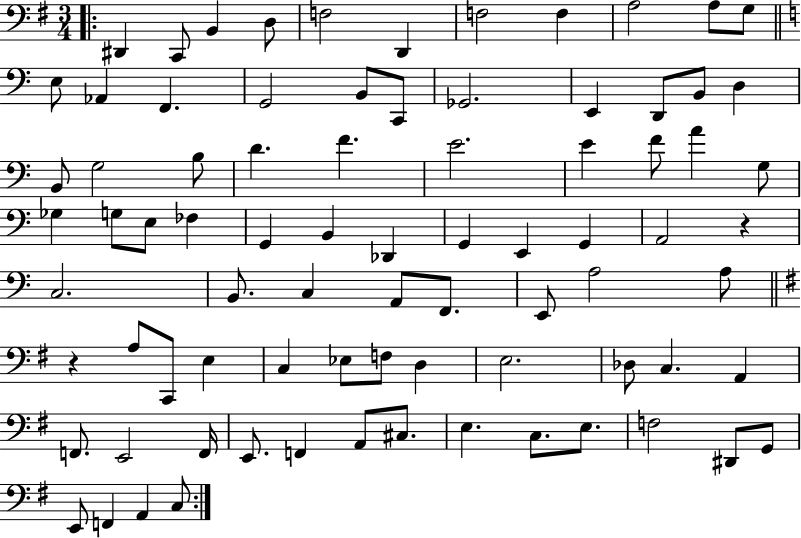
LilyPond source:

{
  \clef bass
  \numericTimeSignature
  \time 3/4
  \key g \major
  \repeat volta 2 { \bar ".|:" dis,4 c,8 b,4 d8 | f2 d,4 | f2 f4 | a2 a8 g8 | \break \bar "||" \break \key c \major e8 aes,4 f,4. | g,2 b,8 c,8 | ges,2. | e,4 d,8 b,8 d4 | \break b,8 g2 b8 | d'4. f'4. | e'2. | e'4 f'8 a'4 g8 | \break ges4 g8 e8 fes4 | g,4 b,4 des,4 | g,4 e,4 g,4 | a,2 r4 | \break c2. | b,8. c4 a,8 f,8. | e,8 a2 a8 | \bar "||" \break \key e \minor r4 a8 c,8 e4 | c4 ees8 f8 d4 | e2. | des8 c4. a,4 | \break f,8. e,2 f,16 | e,8. f,4 a,8 cis8. | e4. c8. e8. | f2 dis,8 g,8 | \break e,8 f,4 a,4 c8 | }
}